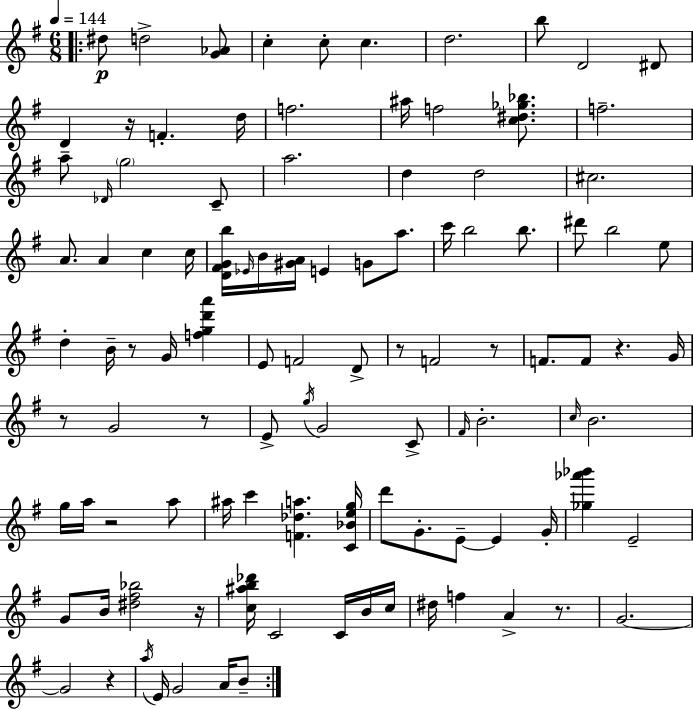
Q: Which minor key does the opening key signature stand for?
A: E minor